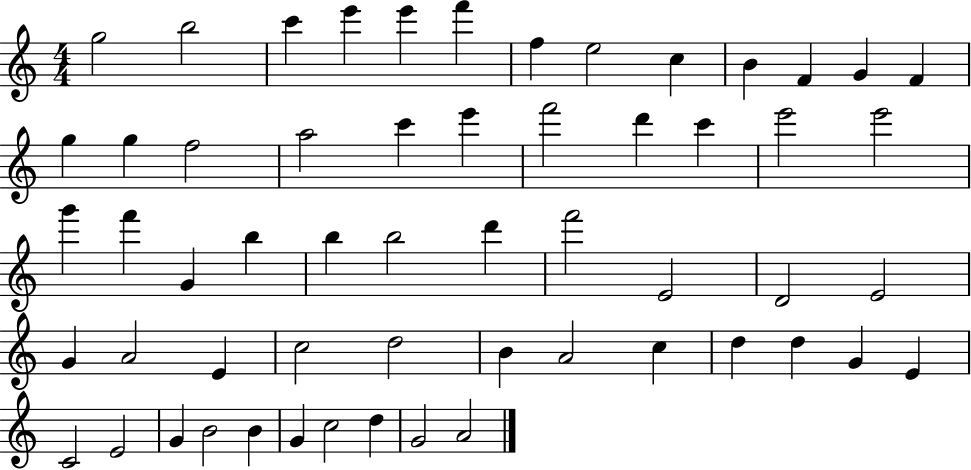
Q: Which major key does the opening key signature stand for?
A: C major